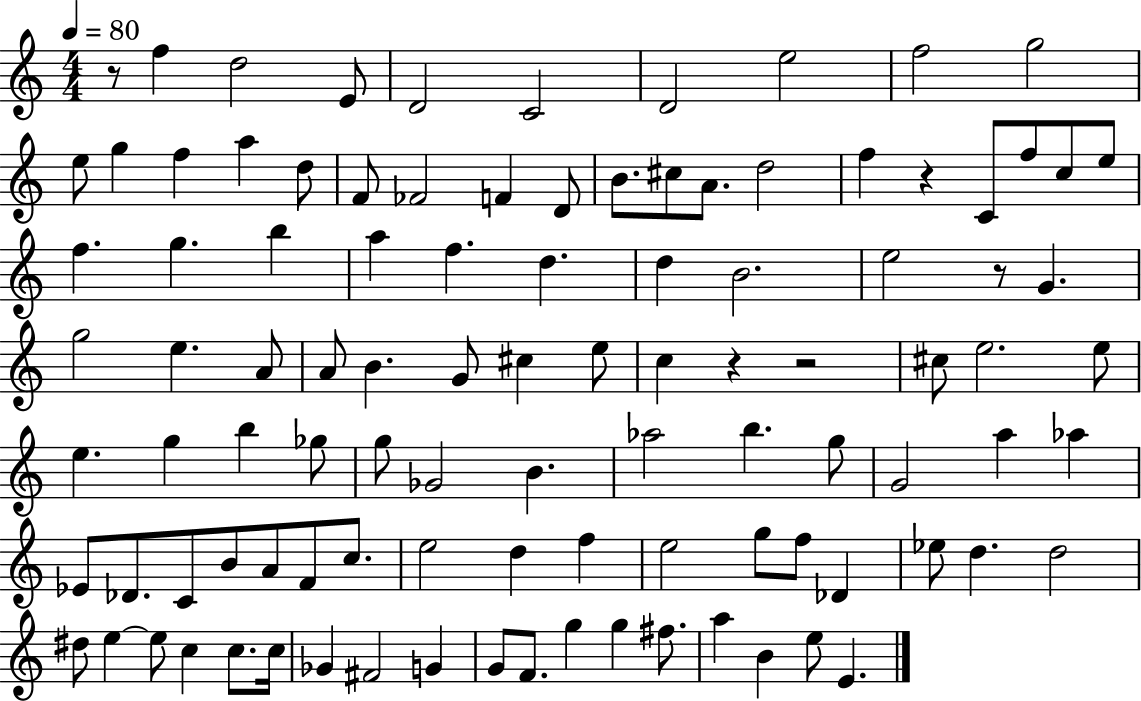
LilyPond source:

{
  \clef treble
  \numericTimeSignature
  \time 4/4
  \key c \major
  \tempo 4 = 80
  r8 f''4 d''2 e'8 | d'2 c'2 | d'2 e''2 | f''2 g''2 | \break e''8 g''4 f''4 a''4 d''8 | f'8 fes'2 f'4 d'8 | b'8. cis''8 a'8. d''2 | f''4 r4 c'8 f''8 c''8 e''8 | \break f''4. g''4. b''4 | a''4 f''4. d''4. | d''4 b'2. | e''2 r8 g'4. | \break g''2 e''4. a'8 | a'8 b'4. g'8 cis''4 e''8 | c''4 r4 r2 | cis''8 e''2. e''8 | \break e''4. g''4 b''4 ges''8 | g''8 ges'2 b'4. | aes''2 b''4. g''8 | g'2 a''4 aes''4 | \break ees'8 des'8. c'8 b'8 a'8 f'8 c''8. | e''2 d''4 f''4 | e''2 g''8 f''8 des'4 | ees''8 d''4. d''2 | \break dis''8 e''4~ e''8 c''4 c''8. c''16 | ges'4 fis'2 g'4 | g'8 f'8. g''4 g''4 fis''8. | a''4 b'4 e''8 e'4. | \break \bar "|."
}